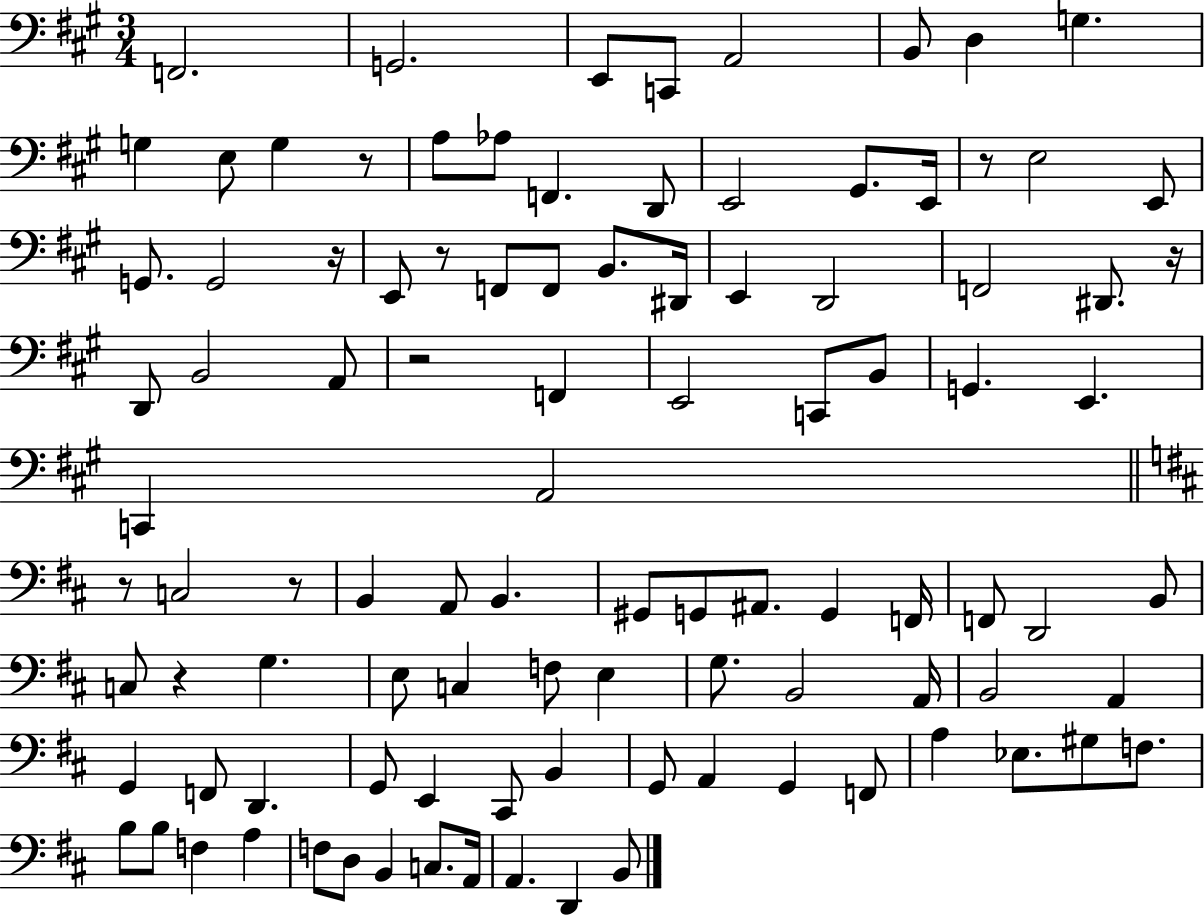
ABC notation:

X:1
T:
M:3/4
L:1/8
K:A clef=bass
=F,,6 | =G,,6 | E,, =C,, A,,4 | B,, D,2 =G,3 |
=G,2 E, =G,2 z | A, _A, =F,,3 D,, | E,,4 G,,3/2 E,,/2 | z E,4 E,, |
=G,,3/2 =G,,4 z/2 | E,, z =F,, =F,, B,,3/2 ^D,,/2 | E,,2 D,,4 | =F,,4 ^D,,3/2 z/2 |
D,, B,,4 A,, | z4 =F,,2 | E,,4 =C,, B,, | =G,,3 E,,3 |
=C,,2 A,,4 ||
K:Bm clef=bass
z =C,4 z | B,,2 A,, B,,3 | ^G,, =G,, ^A,,3/2 =G,,2 =F,,/2 | =F,, D,,4 B,, |
=C, z2 G,3 | E, =C,2 =F, E,2 | G,3/2 B,,4 A,,/2 | B,,4 A,,2 |
G,,2 =F,, D,,3 | G,, E,,2 C,, B,,2 | G,, A,,2 G,,2 =F,, | A,2 _E,3/2 ^G, =F,3/2 |
B, B, =F,2 A,2 | =F, D, B,,2 =C,3/2 A,,/2 | A,,3 D,,2 B,, |]